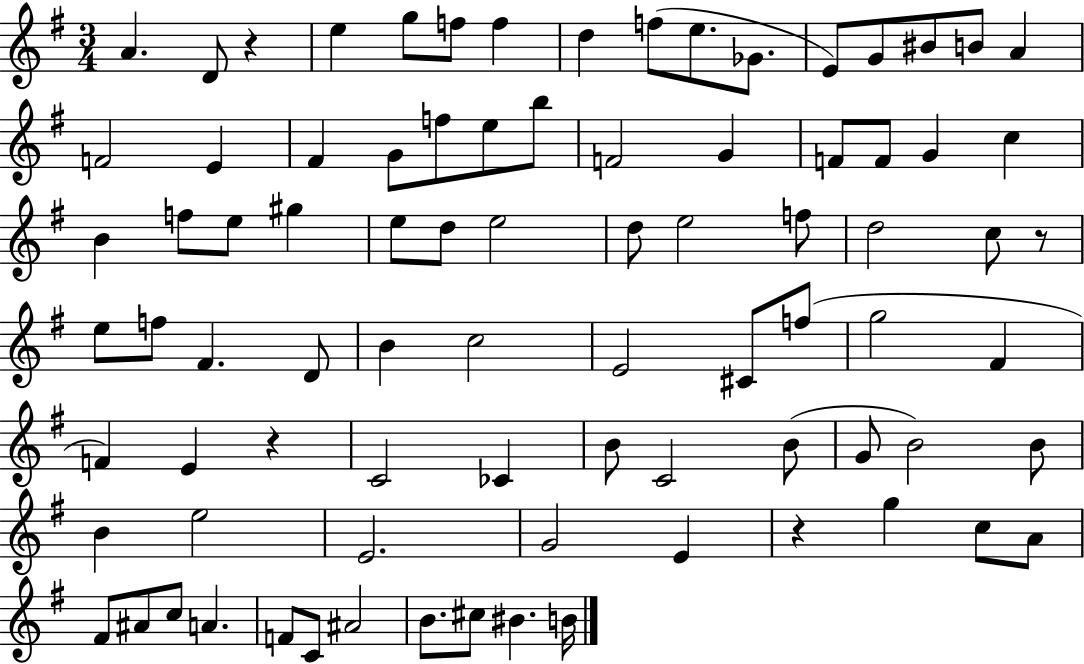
{
  \clef treble
  \numericTimeSignature
  \time 3/4
  \key g \major
  a'4. d'8 r4 | e''4 g''8 f''8 f''4 | d''4 f''8( e''8. ges'8. | e'8) g'8 bis'8 b'8 a'4 | \break f'2 e'4 | fis'4 g'8 f''8 e''8 b''8 | f'2 g'4 | f'8 f'8 g'4 c''4 | \break b'4 f''8 e''8 gis''4 | e''8 d''8 e''2 | d''8 e''2 f''8 | d''2 c''8 r8 | \break e''8 f''8 fis'4. d'8 | b'4 c''2 | e'2 cis'8 f''8( | g''2 fis'4 | \break f'4) e'4 r4 | c'2 ces'4 | b'8 c'2 b'8( | g'8 b'2) b'8 | \break b'4 e''2 | e'2. | g'2 e'4 | r4 g''4 c''8 a'8 | \break fis'8 ais'8 c''8 a'4. | f'8 c'8 ais'2 | b'8. cis''8 bis'4. b'16 | \bar "|."
}